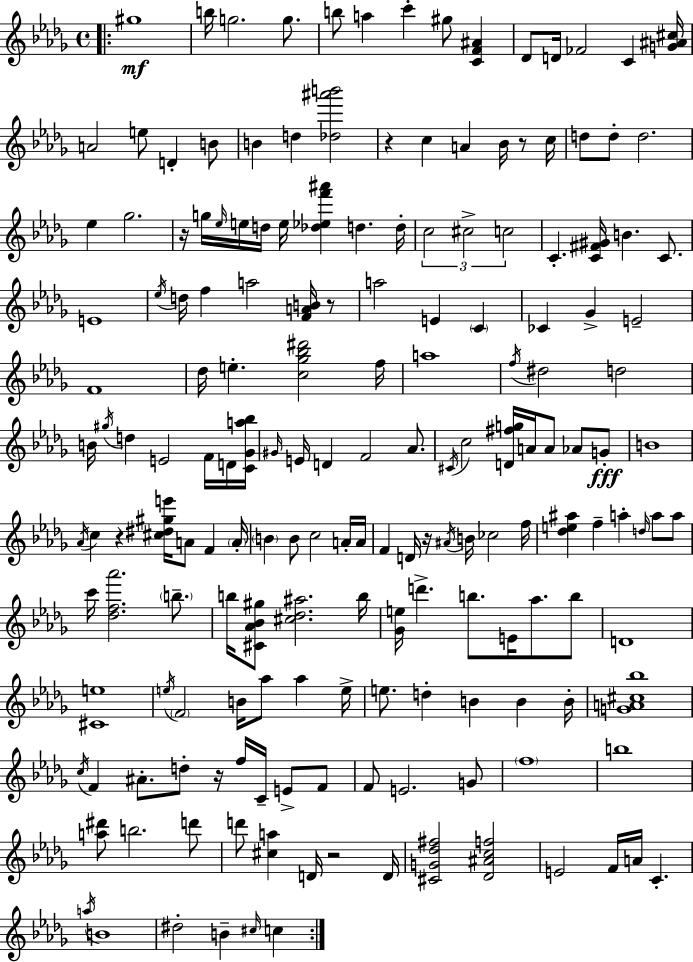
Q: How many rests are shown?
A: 8